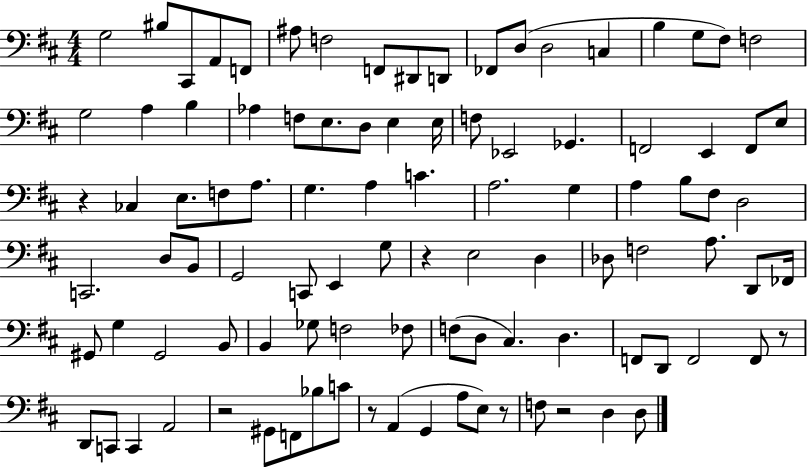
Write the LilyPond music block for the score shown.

{
  \clef bass
  \numericTimeSignature
  \time 4/4
  \key d \major
  g2 bis8 cis,8 a,8 f,8 | ais8 f2 f,8 dis,8 d,8 | fes,8 d8( d2 c4 | b4 g8 fis8) f2 | \break g2 a4 b4 | aes4 f8 e8. d8 e4 e16 | f8 ees,2 ges,4. | f,2 e,4 f,8 e8 | \break r4 ces4 e8. f8 a8. | g4. a4 c'4. | a2. g4 | a4 b8 fis8 d2 | \break c,2. d8 b,8 | g,2 c,8 e,4 g8 | r4 e2 d4 | des8 f2 a8. d,8 fes,16 | \break gis,8 g4 gis,2 b,8 | b,4 ges8 f2 fes8 | f8( d8 cis4.) d4. | f,8 d,8 f,2 f,8 r8 | \break d,8 c,8 c,4 a,2 | r2 gis,8 f,8 bes8 c'8 | r8 a,4( g,4 a8 e8) r8 | f8 r2 d4 d8 | \break \bar "|."
}